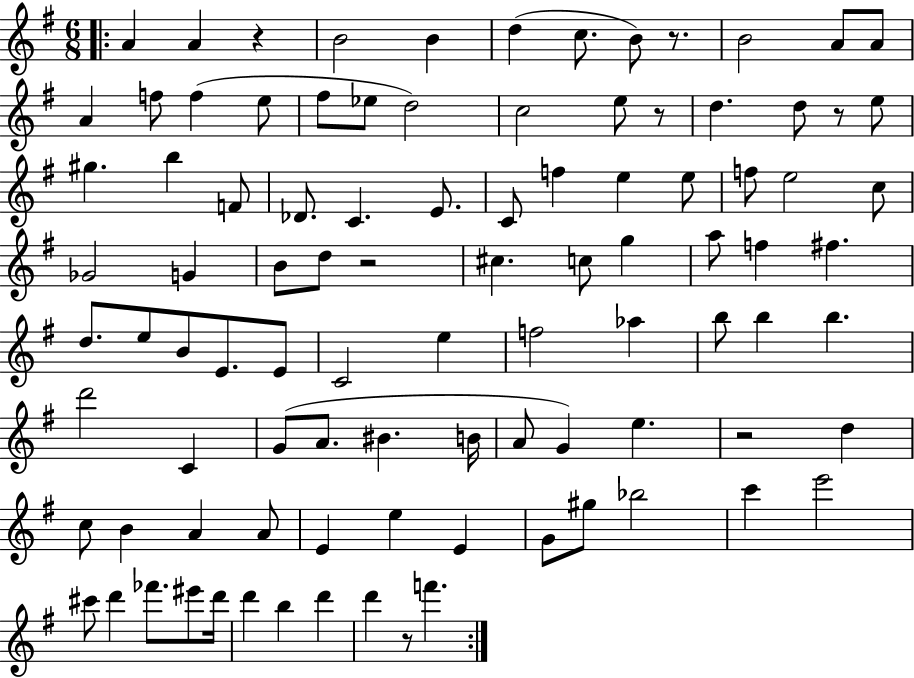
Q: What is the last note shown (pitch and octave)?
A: F6